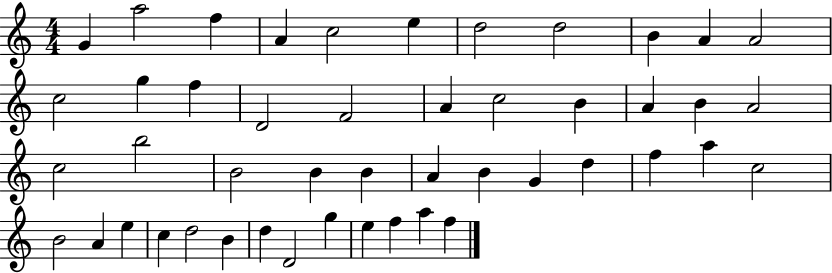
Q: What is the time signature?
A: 4/4